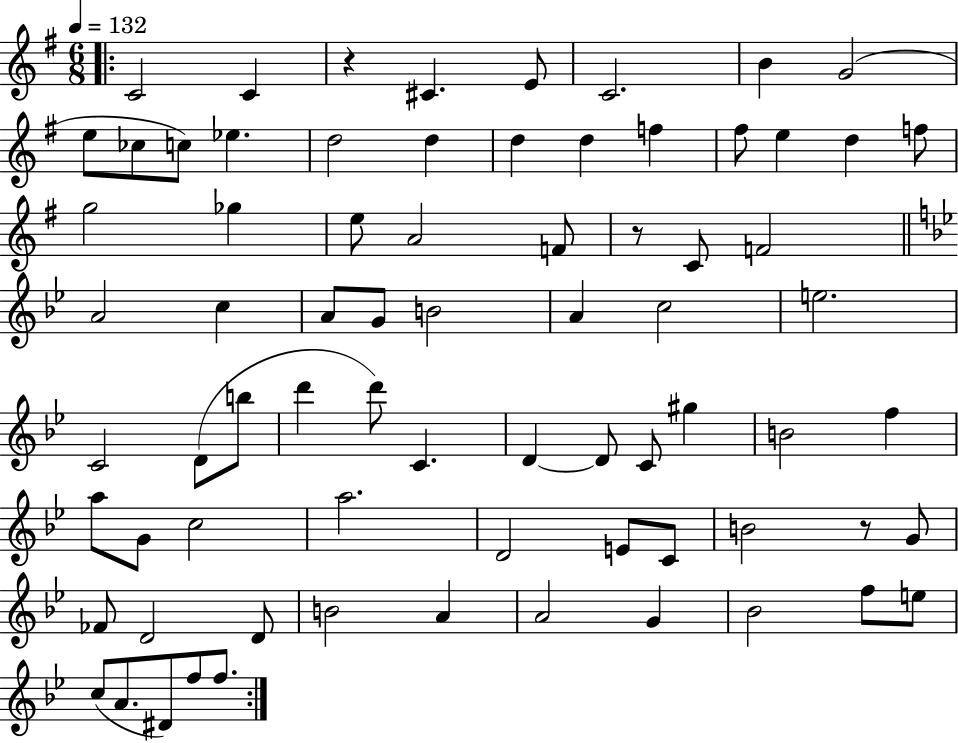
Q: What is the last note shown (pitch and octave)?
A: F5